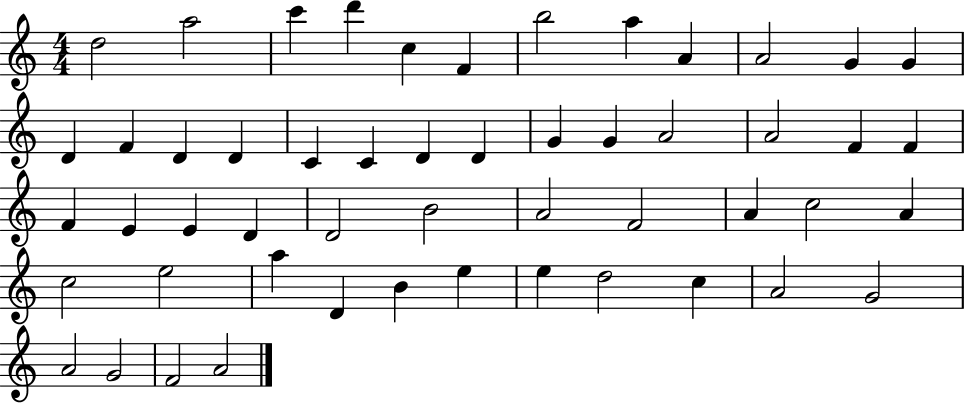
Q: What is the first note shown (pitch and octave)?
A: D5